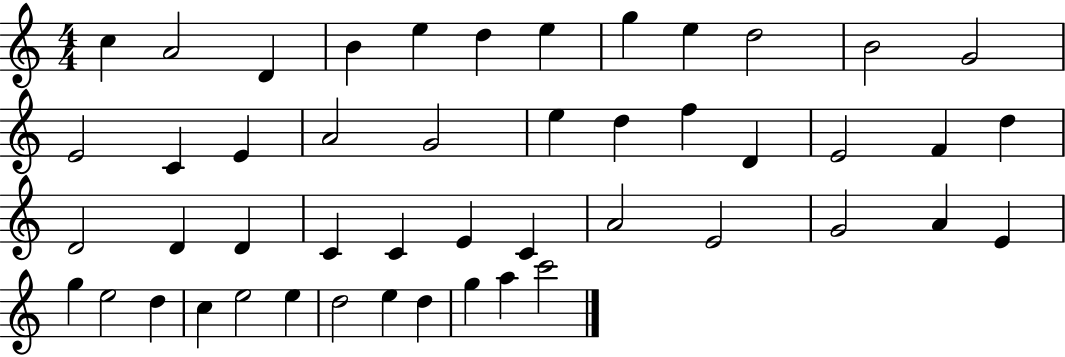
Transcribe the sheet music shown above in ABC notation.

X:1
T:
M:4/4
L:1/8
K:C
c2 A4 D2 | B2 e2 d2 e2 | g2 e2 d4 | B4 G4 |
E4 C2 E2 | A4 G4 | e2 d2 f2 D2 | E4 F2 d2 |
D4 D2 D2 | C2 C2 E2 C2 | A4 E4 | G4 A2 E2 |
g2 e4 d2 | c2 e4 e2 | d4 e2 d2 | g2 a2 c'4 |]